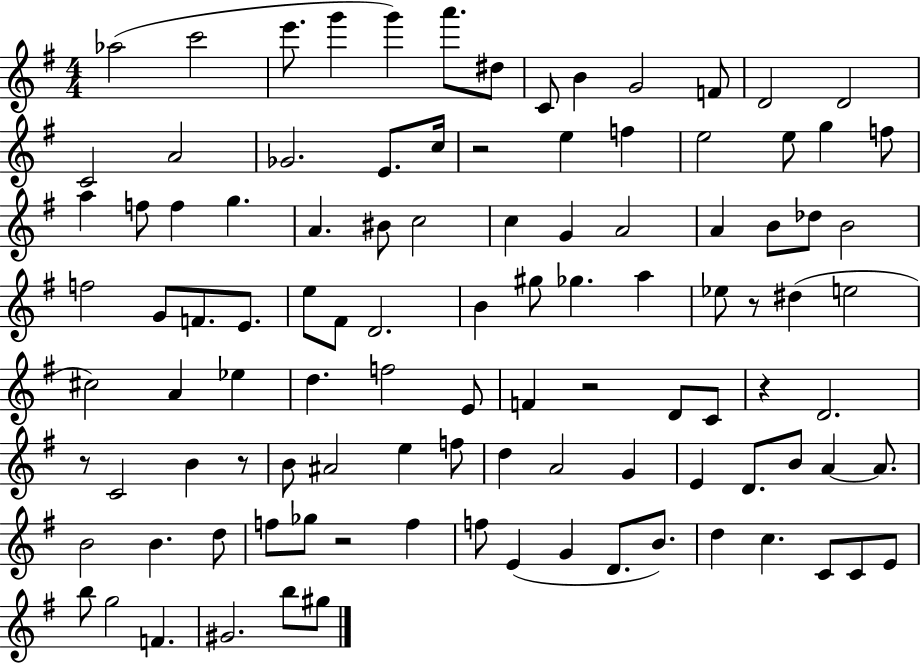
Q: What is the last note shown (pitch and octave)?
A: G#5